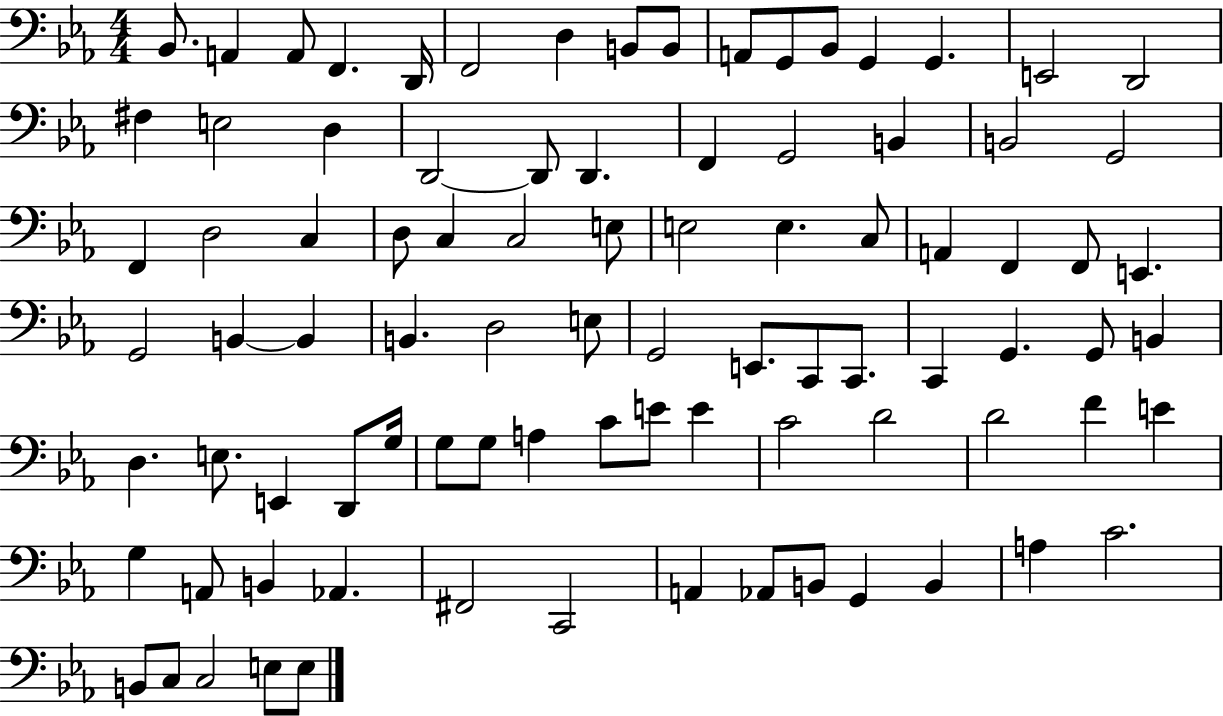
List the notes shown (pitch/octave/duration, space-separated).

Bb2/e. A2/q A2/e F2/q. D2/s F2/h D3/q B2/e B2/e A2/e G2/e Bb2/e G2/q G2/q. E2/h D2/h F#3/q E3/h D3/q D2/h D2/e D2/q. F2/q G2/h B2/q B2/h G2/h F2/q D3/h C3/q D3/e C3/q C3/h E3/e E3/h E3/q. C3/e A2/q F2/q F2/e E2/q. G2/h B2/q B2/q B2/q. D3/h E3/e G2/h E2/e. C2/e C2/e. C2/q G2/q. G2/e B2/q D3/q. E3/e. E2/q D2/e G3/s G3/e G3/e A3/q C4/e E4/e E4/q C4/h D4/h D4/h F4/q E4/q G3/q A2/e B2/q Ab2/q. F#2/h C2/h A2/q Ab2/e B2/e G2/q B2/q A3/q C4/h. B2/e C3/e C3/h E3/e E3/e